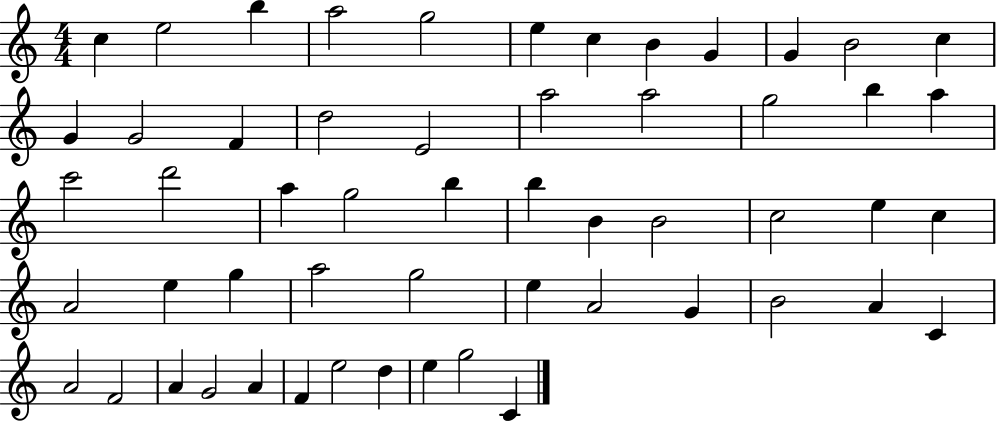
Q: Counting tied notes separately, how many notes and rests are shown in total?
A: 55